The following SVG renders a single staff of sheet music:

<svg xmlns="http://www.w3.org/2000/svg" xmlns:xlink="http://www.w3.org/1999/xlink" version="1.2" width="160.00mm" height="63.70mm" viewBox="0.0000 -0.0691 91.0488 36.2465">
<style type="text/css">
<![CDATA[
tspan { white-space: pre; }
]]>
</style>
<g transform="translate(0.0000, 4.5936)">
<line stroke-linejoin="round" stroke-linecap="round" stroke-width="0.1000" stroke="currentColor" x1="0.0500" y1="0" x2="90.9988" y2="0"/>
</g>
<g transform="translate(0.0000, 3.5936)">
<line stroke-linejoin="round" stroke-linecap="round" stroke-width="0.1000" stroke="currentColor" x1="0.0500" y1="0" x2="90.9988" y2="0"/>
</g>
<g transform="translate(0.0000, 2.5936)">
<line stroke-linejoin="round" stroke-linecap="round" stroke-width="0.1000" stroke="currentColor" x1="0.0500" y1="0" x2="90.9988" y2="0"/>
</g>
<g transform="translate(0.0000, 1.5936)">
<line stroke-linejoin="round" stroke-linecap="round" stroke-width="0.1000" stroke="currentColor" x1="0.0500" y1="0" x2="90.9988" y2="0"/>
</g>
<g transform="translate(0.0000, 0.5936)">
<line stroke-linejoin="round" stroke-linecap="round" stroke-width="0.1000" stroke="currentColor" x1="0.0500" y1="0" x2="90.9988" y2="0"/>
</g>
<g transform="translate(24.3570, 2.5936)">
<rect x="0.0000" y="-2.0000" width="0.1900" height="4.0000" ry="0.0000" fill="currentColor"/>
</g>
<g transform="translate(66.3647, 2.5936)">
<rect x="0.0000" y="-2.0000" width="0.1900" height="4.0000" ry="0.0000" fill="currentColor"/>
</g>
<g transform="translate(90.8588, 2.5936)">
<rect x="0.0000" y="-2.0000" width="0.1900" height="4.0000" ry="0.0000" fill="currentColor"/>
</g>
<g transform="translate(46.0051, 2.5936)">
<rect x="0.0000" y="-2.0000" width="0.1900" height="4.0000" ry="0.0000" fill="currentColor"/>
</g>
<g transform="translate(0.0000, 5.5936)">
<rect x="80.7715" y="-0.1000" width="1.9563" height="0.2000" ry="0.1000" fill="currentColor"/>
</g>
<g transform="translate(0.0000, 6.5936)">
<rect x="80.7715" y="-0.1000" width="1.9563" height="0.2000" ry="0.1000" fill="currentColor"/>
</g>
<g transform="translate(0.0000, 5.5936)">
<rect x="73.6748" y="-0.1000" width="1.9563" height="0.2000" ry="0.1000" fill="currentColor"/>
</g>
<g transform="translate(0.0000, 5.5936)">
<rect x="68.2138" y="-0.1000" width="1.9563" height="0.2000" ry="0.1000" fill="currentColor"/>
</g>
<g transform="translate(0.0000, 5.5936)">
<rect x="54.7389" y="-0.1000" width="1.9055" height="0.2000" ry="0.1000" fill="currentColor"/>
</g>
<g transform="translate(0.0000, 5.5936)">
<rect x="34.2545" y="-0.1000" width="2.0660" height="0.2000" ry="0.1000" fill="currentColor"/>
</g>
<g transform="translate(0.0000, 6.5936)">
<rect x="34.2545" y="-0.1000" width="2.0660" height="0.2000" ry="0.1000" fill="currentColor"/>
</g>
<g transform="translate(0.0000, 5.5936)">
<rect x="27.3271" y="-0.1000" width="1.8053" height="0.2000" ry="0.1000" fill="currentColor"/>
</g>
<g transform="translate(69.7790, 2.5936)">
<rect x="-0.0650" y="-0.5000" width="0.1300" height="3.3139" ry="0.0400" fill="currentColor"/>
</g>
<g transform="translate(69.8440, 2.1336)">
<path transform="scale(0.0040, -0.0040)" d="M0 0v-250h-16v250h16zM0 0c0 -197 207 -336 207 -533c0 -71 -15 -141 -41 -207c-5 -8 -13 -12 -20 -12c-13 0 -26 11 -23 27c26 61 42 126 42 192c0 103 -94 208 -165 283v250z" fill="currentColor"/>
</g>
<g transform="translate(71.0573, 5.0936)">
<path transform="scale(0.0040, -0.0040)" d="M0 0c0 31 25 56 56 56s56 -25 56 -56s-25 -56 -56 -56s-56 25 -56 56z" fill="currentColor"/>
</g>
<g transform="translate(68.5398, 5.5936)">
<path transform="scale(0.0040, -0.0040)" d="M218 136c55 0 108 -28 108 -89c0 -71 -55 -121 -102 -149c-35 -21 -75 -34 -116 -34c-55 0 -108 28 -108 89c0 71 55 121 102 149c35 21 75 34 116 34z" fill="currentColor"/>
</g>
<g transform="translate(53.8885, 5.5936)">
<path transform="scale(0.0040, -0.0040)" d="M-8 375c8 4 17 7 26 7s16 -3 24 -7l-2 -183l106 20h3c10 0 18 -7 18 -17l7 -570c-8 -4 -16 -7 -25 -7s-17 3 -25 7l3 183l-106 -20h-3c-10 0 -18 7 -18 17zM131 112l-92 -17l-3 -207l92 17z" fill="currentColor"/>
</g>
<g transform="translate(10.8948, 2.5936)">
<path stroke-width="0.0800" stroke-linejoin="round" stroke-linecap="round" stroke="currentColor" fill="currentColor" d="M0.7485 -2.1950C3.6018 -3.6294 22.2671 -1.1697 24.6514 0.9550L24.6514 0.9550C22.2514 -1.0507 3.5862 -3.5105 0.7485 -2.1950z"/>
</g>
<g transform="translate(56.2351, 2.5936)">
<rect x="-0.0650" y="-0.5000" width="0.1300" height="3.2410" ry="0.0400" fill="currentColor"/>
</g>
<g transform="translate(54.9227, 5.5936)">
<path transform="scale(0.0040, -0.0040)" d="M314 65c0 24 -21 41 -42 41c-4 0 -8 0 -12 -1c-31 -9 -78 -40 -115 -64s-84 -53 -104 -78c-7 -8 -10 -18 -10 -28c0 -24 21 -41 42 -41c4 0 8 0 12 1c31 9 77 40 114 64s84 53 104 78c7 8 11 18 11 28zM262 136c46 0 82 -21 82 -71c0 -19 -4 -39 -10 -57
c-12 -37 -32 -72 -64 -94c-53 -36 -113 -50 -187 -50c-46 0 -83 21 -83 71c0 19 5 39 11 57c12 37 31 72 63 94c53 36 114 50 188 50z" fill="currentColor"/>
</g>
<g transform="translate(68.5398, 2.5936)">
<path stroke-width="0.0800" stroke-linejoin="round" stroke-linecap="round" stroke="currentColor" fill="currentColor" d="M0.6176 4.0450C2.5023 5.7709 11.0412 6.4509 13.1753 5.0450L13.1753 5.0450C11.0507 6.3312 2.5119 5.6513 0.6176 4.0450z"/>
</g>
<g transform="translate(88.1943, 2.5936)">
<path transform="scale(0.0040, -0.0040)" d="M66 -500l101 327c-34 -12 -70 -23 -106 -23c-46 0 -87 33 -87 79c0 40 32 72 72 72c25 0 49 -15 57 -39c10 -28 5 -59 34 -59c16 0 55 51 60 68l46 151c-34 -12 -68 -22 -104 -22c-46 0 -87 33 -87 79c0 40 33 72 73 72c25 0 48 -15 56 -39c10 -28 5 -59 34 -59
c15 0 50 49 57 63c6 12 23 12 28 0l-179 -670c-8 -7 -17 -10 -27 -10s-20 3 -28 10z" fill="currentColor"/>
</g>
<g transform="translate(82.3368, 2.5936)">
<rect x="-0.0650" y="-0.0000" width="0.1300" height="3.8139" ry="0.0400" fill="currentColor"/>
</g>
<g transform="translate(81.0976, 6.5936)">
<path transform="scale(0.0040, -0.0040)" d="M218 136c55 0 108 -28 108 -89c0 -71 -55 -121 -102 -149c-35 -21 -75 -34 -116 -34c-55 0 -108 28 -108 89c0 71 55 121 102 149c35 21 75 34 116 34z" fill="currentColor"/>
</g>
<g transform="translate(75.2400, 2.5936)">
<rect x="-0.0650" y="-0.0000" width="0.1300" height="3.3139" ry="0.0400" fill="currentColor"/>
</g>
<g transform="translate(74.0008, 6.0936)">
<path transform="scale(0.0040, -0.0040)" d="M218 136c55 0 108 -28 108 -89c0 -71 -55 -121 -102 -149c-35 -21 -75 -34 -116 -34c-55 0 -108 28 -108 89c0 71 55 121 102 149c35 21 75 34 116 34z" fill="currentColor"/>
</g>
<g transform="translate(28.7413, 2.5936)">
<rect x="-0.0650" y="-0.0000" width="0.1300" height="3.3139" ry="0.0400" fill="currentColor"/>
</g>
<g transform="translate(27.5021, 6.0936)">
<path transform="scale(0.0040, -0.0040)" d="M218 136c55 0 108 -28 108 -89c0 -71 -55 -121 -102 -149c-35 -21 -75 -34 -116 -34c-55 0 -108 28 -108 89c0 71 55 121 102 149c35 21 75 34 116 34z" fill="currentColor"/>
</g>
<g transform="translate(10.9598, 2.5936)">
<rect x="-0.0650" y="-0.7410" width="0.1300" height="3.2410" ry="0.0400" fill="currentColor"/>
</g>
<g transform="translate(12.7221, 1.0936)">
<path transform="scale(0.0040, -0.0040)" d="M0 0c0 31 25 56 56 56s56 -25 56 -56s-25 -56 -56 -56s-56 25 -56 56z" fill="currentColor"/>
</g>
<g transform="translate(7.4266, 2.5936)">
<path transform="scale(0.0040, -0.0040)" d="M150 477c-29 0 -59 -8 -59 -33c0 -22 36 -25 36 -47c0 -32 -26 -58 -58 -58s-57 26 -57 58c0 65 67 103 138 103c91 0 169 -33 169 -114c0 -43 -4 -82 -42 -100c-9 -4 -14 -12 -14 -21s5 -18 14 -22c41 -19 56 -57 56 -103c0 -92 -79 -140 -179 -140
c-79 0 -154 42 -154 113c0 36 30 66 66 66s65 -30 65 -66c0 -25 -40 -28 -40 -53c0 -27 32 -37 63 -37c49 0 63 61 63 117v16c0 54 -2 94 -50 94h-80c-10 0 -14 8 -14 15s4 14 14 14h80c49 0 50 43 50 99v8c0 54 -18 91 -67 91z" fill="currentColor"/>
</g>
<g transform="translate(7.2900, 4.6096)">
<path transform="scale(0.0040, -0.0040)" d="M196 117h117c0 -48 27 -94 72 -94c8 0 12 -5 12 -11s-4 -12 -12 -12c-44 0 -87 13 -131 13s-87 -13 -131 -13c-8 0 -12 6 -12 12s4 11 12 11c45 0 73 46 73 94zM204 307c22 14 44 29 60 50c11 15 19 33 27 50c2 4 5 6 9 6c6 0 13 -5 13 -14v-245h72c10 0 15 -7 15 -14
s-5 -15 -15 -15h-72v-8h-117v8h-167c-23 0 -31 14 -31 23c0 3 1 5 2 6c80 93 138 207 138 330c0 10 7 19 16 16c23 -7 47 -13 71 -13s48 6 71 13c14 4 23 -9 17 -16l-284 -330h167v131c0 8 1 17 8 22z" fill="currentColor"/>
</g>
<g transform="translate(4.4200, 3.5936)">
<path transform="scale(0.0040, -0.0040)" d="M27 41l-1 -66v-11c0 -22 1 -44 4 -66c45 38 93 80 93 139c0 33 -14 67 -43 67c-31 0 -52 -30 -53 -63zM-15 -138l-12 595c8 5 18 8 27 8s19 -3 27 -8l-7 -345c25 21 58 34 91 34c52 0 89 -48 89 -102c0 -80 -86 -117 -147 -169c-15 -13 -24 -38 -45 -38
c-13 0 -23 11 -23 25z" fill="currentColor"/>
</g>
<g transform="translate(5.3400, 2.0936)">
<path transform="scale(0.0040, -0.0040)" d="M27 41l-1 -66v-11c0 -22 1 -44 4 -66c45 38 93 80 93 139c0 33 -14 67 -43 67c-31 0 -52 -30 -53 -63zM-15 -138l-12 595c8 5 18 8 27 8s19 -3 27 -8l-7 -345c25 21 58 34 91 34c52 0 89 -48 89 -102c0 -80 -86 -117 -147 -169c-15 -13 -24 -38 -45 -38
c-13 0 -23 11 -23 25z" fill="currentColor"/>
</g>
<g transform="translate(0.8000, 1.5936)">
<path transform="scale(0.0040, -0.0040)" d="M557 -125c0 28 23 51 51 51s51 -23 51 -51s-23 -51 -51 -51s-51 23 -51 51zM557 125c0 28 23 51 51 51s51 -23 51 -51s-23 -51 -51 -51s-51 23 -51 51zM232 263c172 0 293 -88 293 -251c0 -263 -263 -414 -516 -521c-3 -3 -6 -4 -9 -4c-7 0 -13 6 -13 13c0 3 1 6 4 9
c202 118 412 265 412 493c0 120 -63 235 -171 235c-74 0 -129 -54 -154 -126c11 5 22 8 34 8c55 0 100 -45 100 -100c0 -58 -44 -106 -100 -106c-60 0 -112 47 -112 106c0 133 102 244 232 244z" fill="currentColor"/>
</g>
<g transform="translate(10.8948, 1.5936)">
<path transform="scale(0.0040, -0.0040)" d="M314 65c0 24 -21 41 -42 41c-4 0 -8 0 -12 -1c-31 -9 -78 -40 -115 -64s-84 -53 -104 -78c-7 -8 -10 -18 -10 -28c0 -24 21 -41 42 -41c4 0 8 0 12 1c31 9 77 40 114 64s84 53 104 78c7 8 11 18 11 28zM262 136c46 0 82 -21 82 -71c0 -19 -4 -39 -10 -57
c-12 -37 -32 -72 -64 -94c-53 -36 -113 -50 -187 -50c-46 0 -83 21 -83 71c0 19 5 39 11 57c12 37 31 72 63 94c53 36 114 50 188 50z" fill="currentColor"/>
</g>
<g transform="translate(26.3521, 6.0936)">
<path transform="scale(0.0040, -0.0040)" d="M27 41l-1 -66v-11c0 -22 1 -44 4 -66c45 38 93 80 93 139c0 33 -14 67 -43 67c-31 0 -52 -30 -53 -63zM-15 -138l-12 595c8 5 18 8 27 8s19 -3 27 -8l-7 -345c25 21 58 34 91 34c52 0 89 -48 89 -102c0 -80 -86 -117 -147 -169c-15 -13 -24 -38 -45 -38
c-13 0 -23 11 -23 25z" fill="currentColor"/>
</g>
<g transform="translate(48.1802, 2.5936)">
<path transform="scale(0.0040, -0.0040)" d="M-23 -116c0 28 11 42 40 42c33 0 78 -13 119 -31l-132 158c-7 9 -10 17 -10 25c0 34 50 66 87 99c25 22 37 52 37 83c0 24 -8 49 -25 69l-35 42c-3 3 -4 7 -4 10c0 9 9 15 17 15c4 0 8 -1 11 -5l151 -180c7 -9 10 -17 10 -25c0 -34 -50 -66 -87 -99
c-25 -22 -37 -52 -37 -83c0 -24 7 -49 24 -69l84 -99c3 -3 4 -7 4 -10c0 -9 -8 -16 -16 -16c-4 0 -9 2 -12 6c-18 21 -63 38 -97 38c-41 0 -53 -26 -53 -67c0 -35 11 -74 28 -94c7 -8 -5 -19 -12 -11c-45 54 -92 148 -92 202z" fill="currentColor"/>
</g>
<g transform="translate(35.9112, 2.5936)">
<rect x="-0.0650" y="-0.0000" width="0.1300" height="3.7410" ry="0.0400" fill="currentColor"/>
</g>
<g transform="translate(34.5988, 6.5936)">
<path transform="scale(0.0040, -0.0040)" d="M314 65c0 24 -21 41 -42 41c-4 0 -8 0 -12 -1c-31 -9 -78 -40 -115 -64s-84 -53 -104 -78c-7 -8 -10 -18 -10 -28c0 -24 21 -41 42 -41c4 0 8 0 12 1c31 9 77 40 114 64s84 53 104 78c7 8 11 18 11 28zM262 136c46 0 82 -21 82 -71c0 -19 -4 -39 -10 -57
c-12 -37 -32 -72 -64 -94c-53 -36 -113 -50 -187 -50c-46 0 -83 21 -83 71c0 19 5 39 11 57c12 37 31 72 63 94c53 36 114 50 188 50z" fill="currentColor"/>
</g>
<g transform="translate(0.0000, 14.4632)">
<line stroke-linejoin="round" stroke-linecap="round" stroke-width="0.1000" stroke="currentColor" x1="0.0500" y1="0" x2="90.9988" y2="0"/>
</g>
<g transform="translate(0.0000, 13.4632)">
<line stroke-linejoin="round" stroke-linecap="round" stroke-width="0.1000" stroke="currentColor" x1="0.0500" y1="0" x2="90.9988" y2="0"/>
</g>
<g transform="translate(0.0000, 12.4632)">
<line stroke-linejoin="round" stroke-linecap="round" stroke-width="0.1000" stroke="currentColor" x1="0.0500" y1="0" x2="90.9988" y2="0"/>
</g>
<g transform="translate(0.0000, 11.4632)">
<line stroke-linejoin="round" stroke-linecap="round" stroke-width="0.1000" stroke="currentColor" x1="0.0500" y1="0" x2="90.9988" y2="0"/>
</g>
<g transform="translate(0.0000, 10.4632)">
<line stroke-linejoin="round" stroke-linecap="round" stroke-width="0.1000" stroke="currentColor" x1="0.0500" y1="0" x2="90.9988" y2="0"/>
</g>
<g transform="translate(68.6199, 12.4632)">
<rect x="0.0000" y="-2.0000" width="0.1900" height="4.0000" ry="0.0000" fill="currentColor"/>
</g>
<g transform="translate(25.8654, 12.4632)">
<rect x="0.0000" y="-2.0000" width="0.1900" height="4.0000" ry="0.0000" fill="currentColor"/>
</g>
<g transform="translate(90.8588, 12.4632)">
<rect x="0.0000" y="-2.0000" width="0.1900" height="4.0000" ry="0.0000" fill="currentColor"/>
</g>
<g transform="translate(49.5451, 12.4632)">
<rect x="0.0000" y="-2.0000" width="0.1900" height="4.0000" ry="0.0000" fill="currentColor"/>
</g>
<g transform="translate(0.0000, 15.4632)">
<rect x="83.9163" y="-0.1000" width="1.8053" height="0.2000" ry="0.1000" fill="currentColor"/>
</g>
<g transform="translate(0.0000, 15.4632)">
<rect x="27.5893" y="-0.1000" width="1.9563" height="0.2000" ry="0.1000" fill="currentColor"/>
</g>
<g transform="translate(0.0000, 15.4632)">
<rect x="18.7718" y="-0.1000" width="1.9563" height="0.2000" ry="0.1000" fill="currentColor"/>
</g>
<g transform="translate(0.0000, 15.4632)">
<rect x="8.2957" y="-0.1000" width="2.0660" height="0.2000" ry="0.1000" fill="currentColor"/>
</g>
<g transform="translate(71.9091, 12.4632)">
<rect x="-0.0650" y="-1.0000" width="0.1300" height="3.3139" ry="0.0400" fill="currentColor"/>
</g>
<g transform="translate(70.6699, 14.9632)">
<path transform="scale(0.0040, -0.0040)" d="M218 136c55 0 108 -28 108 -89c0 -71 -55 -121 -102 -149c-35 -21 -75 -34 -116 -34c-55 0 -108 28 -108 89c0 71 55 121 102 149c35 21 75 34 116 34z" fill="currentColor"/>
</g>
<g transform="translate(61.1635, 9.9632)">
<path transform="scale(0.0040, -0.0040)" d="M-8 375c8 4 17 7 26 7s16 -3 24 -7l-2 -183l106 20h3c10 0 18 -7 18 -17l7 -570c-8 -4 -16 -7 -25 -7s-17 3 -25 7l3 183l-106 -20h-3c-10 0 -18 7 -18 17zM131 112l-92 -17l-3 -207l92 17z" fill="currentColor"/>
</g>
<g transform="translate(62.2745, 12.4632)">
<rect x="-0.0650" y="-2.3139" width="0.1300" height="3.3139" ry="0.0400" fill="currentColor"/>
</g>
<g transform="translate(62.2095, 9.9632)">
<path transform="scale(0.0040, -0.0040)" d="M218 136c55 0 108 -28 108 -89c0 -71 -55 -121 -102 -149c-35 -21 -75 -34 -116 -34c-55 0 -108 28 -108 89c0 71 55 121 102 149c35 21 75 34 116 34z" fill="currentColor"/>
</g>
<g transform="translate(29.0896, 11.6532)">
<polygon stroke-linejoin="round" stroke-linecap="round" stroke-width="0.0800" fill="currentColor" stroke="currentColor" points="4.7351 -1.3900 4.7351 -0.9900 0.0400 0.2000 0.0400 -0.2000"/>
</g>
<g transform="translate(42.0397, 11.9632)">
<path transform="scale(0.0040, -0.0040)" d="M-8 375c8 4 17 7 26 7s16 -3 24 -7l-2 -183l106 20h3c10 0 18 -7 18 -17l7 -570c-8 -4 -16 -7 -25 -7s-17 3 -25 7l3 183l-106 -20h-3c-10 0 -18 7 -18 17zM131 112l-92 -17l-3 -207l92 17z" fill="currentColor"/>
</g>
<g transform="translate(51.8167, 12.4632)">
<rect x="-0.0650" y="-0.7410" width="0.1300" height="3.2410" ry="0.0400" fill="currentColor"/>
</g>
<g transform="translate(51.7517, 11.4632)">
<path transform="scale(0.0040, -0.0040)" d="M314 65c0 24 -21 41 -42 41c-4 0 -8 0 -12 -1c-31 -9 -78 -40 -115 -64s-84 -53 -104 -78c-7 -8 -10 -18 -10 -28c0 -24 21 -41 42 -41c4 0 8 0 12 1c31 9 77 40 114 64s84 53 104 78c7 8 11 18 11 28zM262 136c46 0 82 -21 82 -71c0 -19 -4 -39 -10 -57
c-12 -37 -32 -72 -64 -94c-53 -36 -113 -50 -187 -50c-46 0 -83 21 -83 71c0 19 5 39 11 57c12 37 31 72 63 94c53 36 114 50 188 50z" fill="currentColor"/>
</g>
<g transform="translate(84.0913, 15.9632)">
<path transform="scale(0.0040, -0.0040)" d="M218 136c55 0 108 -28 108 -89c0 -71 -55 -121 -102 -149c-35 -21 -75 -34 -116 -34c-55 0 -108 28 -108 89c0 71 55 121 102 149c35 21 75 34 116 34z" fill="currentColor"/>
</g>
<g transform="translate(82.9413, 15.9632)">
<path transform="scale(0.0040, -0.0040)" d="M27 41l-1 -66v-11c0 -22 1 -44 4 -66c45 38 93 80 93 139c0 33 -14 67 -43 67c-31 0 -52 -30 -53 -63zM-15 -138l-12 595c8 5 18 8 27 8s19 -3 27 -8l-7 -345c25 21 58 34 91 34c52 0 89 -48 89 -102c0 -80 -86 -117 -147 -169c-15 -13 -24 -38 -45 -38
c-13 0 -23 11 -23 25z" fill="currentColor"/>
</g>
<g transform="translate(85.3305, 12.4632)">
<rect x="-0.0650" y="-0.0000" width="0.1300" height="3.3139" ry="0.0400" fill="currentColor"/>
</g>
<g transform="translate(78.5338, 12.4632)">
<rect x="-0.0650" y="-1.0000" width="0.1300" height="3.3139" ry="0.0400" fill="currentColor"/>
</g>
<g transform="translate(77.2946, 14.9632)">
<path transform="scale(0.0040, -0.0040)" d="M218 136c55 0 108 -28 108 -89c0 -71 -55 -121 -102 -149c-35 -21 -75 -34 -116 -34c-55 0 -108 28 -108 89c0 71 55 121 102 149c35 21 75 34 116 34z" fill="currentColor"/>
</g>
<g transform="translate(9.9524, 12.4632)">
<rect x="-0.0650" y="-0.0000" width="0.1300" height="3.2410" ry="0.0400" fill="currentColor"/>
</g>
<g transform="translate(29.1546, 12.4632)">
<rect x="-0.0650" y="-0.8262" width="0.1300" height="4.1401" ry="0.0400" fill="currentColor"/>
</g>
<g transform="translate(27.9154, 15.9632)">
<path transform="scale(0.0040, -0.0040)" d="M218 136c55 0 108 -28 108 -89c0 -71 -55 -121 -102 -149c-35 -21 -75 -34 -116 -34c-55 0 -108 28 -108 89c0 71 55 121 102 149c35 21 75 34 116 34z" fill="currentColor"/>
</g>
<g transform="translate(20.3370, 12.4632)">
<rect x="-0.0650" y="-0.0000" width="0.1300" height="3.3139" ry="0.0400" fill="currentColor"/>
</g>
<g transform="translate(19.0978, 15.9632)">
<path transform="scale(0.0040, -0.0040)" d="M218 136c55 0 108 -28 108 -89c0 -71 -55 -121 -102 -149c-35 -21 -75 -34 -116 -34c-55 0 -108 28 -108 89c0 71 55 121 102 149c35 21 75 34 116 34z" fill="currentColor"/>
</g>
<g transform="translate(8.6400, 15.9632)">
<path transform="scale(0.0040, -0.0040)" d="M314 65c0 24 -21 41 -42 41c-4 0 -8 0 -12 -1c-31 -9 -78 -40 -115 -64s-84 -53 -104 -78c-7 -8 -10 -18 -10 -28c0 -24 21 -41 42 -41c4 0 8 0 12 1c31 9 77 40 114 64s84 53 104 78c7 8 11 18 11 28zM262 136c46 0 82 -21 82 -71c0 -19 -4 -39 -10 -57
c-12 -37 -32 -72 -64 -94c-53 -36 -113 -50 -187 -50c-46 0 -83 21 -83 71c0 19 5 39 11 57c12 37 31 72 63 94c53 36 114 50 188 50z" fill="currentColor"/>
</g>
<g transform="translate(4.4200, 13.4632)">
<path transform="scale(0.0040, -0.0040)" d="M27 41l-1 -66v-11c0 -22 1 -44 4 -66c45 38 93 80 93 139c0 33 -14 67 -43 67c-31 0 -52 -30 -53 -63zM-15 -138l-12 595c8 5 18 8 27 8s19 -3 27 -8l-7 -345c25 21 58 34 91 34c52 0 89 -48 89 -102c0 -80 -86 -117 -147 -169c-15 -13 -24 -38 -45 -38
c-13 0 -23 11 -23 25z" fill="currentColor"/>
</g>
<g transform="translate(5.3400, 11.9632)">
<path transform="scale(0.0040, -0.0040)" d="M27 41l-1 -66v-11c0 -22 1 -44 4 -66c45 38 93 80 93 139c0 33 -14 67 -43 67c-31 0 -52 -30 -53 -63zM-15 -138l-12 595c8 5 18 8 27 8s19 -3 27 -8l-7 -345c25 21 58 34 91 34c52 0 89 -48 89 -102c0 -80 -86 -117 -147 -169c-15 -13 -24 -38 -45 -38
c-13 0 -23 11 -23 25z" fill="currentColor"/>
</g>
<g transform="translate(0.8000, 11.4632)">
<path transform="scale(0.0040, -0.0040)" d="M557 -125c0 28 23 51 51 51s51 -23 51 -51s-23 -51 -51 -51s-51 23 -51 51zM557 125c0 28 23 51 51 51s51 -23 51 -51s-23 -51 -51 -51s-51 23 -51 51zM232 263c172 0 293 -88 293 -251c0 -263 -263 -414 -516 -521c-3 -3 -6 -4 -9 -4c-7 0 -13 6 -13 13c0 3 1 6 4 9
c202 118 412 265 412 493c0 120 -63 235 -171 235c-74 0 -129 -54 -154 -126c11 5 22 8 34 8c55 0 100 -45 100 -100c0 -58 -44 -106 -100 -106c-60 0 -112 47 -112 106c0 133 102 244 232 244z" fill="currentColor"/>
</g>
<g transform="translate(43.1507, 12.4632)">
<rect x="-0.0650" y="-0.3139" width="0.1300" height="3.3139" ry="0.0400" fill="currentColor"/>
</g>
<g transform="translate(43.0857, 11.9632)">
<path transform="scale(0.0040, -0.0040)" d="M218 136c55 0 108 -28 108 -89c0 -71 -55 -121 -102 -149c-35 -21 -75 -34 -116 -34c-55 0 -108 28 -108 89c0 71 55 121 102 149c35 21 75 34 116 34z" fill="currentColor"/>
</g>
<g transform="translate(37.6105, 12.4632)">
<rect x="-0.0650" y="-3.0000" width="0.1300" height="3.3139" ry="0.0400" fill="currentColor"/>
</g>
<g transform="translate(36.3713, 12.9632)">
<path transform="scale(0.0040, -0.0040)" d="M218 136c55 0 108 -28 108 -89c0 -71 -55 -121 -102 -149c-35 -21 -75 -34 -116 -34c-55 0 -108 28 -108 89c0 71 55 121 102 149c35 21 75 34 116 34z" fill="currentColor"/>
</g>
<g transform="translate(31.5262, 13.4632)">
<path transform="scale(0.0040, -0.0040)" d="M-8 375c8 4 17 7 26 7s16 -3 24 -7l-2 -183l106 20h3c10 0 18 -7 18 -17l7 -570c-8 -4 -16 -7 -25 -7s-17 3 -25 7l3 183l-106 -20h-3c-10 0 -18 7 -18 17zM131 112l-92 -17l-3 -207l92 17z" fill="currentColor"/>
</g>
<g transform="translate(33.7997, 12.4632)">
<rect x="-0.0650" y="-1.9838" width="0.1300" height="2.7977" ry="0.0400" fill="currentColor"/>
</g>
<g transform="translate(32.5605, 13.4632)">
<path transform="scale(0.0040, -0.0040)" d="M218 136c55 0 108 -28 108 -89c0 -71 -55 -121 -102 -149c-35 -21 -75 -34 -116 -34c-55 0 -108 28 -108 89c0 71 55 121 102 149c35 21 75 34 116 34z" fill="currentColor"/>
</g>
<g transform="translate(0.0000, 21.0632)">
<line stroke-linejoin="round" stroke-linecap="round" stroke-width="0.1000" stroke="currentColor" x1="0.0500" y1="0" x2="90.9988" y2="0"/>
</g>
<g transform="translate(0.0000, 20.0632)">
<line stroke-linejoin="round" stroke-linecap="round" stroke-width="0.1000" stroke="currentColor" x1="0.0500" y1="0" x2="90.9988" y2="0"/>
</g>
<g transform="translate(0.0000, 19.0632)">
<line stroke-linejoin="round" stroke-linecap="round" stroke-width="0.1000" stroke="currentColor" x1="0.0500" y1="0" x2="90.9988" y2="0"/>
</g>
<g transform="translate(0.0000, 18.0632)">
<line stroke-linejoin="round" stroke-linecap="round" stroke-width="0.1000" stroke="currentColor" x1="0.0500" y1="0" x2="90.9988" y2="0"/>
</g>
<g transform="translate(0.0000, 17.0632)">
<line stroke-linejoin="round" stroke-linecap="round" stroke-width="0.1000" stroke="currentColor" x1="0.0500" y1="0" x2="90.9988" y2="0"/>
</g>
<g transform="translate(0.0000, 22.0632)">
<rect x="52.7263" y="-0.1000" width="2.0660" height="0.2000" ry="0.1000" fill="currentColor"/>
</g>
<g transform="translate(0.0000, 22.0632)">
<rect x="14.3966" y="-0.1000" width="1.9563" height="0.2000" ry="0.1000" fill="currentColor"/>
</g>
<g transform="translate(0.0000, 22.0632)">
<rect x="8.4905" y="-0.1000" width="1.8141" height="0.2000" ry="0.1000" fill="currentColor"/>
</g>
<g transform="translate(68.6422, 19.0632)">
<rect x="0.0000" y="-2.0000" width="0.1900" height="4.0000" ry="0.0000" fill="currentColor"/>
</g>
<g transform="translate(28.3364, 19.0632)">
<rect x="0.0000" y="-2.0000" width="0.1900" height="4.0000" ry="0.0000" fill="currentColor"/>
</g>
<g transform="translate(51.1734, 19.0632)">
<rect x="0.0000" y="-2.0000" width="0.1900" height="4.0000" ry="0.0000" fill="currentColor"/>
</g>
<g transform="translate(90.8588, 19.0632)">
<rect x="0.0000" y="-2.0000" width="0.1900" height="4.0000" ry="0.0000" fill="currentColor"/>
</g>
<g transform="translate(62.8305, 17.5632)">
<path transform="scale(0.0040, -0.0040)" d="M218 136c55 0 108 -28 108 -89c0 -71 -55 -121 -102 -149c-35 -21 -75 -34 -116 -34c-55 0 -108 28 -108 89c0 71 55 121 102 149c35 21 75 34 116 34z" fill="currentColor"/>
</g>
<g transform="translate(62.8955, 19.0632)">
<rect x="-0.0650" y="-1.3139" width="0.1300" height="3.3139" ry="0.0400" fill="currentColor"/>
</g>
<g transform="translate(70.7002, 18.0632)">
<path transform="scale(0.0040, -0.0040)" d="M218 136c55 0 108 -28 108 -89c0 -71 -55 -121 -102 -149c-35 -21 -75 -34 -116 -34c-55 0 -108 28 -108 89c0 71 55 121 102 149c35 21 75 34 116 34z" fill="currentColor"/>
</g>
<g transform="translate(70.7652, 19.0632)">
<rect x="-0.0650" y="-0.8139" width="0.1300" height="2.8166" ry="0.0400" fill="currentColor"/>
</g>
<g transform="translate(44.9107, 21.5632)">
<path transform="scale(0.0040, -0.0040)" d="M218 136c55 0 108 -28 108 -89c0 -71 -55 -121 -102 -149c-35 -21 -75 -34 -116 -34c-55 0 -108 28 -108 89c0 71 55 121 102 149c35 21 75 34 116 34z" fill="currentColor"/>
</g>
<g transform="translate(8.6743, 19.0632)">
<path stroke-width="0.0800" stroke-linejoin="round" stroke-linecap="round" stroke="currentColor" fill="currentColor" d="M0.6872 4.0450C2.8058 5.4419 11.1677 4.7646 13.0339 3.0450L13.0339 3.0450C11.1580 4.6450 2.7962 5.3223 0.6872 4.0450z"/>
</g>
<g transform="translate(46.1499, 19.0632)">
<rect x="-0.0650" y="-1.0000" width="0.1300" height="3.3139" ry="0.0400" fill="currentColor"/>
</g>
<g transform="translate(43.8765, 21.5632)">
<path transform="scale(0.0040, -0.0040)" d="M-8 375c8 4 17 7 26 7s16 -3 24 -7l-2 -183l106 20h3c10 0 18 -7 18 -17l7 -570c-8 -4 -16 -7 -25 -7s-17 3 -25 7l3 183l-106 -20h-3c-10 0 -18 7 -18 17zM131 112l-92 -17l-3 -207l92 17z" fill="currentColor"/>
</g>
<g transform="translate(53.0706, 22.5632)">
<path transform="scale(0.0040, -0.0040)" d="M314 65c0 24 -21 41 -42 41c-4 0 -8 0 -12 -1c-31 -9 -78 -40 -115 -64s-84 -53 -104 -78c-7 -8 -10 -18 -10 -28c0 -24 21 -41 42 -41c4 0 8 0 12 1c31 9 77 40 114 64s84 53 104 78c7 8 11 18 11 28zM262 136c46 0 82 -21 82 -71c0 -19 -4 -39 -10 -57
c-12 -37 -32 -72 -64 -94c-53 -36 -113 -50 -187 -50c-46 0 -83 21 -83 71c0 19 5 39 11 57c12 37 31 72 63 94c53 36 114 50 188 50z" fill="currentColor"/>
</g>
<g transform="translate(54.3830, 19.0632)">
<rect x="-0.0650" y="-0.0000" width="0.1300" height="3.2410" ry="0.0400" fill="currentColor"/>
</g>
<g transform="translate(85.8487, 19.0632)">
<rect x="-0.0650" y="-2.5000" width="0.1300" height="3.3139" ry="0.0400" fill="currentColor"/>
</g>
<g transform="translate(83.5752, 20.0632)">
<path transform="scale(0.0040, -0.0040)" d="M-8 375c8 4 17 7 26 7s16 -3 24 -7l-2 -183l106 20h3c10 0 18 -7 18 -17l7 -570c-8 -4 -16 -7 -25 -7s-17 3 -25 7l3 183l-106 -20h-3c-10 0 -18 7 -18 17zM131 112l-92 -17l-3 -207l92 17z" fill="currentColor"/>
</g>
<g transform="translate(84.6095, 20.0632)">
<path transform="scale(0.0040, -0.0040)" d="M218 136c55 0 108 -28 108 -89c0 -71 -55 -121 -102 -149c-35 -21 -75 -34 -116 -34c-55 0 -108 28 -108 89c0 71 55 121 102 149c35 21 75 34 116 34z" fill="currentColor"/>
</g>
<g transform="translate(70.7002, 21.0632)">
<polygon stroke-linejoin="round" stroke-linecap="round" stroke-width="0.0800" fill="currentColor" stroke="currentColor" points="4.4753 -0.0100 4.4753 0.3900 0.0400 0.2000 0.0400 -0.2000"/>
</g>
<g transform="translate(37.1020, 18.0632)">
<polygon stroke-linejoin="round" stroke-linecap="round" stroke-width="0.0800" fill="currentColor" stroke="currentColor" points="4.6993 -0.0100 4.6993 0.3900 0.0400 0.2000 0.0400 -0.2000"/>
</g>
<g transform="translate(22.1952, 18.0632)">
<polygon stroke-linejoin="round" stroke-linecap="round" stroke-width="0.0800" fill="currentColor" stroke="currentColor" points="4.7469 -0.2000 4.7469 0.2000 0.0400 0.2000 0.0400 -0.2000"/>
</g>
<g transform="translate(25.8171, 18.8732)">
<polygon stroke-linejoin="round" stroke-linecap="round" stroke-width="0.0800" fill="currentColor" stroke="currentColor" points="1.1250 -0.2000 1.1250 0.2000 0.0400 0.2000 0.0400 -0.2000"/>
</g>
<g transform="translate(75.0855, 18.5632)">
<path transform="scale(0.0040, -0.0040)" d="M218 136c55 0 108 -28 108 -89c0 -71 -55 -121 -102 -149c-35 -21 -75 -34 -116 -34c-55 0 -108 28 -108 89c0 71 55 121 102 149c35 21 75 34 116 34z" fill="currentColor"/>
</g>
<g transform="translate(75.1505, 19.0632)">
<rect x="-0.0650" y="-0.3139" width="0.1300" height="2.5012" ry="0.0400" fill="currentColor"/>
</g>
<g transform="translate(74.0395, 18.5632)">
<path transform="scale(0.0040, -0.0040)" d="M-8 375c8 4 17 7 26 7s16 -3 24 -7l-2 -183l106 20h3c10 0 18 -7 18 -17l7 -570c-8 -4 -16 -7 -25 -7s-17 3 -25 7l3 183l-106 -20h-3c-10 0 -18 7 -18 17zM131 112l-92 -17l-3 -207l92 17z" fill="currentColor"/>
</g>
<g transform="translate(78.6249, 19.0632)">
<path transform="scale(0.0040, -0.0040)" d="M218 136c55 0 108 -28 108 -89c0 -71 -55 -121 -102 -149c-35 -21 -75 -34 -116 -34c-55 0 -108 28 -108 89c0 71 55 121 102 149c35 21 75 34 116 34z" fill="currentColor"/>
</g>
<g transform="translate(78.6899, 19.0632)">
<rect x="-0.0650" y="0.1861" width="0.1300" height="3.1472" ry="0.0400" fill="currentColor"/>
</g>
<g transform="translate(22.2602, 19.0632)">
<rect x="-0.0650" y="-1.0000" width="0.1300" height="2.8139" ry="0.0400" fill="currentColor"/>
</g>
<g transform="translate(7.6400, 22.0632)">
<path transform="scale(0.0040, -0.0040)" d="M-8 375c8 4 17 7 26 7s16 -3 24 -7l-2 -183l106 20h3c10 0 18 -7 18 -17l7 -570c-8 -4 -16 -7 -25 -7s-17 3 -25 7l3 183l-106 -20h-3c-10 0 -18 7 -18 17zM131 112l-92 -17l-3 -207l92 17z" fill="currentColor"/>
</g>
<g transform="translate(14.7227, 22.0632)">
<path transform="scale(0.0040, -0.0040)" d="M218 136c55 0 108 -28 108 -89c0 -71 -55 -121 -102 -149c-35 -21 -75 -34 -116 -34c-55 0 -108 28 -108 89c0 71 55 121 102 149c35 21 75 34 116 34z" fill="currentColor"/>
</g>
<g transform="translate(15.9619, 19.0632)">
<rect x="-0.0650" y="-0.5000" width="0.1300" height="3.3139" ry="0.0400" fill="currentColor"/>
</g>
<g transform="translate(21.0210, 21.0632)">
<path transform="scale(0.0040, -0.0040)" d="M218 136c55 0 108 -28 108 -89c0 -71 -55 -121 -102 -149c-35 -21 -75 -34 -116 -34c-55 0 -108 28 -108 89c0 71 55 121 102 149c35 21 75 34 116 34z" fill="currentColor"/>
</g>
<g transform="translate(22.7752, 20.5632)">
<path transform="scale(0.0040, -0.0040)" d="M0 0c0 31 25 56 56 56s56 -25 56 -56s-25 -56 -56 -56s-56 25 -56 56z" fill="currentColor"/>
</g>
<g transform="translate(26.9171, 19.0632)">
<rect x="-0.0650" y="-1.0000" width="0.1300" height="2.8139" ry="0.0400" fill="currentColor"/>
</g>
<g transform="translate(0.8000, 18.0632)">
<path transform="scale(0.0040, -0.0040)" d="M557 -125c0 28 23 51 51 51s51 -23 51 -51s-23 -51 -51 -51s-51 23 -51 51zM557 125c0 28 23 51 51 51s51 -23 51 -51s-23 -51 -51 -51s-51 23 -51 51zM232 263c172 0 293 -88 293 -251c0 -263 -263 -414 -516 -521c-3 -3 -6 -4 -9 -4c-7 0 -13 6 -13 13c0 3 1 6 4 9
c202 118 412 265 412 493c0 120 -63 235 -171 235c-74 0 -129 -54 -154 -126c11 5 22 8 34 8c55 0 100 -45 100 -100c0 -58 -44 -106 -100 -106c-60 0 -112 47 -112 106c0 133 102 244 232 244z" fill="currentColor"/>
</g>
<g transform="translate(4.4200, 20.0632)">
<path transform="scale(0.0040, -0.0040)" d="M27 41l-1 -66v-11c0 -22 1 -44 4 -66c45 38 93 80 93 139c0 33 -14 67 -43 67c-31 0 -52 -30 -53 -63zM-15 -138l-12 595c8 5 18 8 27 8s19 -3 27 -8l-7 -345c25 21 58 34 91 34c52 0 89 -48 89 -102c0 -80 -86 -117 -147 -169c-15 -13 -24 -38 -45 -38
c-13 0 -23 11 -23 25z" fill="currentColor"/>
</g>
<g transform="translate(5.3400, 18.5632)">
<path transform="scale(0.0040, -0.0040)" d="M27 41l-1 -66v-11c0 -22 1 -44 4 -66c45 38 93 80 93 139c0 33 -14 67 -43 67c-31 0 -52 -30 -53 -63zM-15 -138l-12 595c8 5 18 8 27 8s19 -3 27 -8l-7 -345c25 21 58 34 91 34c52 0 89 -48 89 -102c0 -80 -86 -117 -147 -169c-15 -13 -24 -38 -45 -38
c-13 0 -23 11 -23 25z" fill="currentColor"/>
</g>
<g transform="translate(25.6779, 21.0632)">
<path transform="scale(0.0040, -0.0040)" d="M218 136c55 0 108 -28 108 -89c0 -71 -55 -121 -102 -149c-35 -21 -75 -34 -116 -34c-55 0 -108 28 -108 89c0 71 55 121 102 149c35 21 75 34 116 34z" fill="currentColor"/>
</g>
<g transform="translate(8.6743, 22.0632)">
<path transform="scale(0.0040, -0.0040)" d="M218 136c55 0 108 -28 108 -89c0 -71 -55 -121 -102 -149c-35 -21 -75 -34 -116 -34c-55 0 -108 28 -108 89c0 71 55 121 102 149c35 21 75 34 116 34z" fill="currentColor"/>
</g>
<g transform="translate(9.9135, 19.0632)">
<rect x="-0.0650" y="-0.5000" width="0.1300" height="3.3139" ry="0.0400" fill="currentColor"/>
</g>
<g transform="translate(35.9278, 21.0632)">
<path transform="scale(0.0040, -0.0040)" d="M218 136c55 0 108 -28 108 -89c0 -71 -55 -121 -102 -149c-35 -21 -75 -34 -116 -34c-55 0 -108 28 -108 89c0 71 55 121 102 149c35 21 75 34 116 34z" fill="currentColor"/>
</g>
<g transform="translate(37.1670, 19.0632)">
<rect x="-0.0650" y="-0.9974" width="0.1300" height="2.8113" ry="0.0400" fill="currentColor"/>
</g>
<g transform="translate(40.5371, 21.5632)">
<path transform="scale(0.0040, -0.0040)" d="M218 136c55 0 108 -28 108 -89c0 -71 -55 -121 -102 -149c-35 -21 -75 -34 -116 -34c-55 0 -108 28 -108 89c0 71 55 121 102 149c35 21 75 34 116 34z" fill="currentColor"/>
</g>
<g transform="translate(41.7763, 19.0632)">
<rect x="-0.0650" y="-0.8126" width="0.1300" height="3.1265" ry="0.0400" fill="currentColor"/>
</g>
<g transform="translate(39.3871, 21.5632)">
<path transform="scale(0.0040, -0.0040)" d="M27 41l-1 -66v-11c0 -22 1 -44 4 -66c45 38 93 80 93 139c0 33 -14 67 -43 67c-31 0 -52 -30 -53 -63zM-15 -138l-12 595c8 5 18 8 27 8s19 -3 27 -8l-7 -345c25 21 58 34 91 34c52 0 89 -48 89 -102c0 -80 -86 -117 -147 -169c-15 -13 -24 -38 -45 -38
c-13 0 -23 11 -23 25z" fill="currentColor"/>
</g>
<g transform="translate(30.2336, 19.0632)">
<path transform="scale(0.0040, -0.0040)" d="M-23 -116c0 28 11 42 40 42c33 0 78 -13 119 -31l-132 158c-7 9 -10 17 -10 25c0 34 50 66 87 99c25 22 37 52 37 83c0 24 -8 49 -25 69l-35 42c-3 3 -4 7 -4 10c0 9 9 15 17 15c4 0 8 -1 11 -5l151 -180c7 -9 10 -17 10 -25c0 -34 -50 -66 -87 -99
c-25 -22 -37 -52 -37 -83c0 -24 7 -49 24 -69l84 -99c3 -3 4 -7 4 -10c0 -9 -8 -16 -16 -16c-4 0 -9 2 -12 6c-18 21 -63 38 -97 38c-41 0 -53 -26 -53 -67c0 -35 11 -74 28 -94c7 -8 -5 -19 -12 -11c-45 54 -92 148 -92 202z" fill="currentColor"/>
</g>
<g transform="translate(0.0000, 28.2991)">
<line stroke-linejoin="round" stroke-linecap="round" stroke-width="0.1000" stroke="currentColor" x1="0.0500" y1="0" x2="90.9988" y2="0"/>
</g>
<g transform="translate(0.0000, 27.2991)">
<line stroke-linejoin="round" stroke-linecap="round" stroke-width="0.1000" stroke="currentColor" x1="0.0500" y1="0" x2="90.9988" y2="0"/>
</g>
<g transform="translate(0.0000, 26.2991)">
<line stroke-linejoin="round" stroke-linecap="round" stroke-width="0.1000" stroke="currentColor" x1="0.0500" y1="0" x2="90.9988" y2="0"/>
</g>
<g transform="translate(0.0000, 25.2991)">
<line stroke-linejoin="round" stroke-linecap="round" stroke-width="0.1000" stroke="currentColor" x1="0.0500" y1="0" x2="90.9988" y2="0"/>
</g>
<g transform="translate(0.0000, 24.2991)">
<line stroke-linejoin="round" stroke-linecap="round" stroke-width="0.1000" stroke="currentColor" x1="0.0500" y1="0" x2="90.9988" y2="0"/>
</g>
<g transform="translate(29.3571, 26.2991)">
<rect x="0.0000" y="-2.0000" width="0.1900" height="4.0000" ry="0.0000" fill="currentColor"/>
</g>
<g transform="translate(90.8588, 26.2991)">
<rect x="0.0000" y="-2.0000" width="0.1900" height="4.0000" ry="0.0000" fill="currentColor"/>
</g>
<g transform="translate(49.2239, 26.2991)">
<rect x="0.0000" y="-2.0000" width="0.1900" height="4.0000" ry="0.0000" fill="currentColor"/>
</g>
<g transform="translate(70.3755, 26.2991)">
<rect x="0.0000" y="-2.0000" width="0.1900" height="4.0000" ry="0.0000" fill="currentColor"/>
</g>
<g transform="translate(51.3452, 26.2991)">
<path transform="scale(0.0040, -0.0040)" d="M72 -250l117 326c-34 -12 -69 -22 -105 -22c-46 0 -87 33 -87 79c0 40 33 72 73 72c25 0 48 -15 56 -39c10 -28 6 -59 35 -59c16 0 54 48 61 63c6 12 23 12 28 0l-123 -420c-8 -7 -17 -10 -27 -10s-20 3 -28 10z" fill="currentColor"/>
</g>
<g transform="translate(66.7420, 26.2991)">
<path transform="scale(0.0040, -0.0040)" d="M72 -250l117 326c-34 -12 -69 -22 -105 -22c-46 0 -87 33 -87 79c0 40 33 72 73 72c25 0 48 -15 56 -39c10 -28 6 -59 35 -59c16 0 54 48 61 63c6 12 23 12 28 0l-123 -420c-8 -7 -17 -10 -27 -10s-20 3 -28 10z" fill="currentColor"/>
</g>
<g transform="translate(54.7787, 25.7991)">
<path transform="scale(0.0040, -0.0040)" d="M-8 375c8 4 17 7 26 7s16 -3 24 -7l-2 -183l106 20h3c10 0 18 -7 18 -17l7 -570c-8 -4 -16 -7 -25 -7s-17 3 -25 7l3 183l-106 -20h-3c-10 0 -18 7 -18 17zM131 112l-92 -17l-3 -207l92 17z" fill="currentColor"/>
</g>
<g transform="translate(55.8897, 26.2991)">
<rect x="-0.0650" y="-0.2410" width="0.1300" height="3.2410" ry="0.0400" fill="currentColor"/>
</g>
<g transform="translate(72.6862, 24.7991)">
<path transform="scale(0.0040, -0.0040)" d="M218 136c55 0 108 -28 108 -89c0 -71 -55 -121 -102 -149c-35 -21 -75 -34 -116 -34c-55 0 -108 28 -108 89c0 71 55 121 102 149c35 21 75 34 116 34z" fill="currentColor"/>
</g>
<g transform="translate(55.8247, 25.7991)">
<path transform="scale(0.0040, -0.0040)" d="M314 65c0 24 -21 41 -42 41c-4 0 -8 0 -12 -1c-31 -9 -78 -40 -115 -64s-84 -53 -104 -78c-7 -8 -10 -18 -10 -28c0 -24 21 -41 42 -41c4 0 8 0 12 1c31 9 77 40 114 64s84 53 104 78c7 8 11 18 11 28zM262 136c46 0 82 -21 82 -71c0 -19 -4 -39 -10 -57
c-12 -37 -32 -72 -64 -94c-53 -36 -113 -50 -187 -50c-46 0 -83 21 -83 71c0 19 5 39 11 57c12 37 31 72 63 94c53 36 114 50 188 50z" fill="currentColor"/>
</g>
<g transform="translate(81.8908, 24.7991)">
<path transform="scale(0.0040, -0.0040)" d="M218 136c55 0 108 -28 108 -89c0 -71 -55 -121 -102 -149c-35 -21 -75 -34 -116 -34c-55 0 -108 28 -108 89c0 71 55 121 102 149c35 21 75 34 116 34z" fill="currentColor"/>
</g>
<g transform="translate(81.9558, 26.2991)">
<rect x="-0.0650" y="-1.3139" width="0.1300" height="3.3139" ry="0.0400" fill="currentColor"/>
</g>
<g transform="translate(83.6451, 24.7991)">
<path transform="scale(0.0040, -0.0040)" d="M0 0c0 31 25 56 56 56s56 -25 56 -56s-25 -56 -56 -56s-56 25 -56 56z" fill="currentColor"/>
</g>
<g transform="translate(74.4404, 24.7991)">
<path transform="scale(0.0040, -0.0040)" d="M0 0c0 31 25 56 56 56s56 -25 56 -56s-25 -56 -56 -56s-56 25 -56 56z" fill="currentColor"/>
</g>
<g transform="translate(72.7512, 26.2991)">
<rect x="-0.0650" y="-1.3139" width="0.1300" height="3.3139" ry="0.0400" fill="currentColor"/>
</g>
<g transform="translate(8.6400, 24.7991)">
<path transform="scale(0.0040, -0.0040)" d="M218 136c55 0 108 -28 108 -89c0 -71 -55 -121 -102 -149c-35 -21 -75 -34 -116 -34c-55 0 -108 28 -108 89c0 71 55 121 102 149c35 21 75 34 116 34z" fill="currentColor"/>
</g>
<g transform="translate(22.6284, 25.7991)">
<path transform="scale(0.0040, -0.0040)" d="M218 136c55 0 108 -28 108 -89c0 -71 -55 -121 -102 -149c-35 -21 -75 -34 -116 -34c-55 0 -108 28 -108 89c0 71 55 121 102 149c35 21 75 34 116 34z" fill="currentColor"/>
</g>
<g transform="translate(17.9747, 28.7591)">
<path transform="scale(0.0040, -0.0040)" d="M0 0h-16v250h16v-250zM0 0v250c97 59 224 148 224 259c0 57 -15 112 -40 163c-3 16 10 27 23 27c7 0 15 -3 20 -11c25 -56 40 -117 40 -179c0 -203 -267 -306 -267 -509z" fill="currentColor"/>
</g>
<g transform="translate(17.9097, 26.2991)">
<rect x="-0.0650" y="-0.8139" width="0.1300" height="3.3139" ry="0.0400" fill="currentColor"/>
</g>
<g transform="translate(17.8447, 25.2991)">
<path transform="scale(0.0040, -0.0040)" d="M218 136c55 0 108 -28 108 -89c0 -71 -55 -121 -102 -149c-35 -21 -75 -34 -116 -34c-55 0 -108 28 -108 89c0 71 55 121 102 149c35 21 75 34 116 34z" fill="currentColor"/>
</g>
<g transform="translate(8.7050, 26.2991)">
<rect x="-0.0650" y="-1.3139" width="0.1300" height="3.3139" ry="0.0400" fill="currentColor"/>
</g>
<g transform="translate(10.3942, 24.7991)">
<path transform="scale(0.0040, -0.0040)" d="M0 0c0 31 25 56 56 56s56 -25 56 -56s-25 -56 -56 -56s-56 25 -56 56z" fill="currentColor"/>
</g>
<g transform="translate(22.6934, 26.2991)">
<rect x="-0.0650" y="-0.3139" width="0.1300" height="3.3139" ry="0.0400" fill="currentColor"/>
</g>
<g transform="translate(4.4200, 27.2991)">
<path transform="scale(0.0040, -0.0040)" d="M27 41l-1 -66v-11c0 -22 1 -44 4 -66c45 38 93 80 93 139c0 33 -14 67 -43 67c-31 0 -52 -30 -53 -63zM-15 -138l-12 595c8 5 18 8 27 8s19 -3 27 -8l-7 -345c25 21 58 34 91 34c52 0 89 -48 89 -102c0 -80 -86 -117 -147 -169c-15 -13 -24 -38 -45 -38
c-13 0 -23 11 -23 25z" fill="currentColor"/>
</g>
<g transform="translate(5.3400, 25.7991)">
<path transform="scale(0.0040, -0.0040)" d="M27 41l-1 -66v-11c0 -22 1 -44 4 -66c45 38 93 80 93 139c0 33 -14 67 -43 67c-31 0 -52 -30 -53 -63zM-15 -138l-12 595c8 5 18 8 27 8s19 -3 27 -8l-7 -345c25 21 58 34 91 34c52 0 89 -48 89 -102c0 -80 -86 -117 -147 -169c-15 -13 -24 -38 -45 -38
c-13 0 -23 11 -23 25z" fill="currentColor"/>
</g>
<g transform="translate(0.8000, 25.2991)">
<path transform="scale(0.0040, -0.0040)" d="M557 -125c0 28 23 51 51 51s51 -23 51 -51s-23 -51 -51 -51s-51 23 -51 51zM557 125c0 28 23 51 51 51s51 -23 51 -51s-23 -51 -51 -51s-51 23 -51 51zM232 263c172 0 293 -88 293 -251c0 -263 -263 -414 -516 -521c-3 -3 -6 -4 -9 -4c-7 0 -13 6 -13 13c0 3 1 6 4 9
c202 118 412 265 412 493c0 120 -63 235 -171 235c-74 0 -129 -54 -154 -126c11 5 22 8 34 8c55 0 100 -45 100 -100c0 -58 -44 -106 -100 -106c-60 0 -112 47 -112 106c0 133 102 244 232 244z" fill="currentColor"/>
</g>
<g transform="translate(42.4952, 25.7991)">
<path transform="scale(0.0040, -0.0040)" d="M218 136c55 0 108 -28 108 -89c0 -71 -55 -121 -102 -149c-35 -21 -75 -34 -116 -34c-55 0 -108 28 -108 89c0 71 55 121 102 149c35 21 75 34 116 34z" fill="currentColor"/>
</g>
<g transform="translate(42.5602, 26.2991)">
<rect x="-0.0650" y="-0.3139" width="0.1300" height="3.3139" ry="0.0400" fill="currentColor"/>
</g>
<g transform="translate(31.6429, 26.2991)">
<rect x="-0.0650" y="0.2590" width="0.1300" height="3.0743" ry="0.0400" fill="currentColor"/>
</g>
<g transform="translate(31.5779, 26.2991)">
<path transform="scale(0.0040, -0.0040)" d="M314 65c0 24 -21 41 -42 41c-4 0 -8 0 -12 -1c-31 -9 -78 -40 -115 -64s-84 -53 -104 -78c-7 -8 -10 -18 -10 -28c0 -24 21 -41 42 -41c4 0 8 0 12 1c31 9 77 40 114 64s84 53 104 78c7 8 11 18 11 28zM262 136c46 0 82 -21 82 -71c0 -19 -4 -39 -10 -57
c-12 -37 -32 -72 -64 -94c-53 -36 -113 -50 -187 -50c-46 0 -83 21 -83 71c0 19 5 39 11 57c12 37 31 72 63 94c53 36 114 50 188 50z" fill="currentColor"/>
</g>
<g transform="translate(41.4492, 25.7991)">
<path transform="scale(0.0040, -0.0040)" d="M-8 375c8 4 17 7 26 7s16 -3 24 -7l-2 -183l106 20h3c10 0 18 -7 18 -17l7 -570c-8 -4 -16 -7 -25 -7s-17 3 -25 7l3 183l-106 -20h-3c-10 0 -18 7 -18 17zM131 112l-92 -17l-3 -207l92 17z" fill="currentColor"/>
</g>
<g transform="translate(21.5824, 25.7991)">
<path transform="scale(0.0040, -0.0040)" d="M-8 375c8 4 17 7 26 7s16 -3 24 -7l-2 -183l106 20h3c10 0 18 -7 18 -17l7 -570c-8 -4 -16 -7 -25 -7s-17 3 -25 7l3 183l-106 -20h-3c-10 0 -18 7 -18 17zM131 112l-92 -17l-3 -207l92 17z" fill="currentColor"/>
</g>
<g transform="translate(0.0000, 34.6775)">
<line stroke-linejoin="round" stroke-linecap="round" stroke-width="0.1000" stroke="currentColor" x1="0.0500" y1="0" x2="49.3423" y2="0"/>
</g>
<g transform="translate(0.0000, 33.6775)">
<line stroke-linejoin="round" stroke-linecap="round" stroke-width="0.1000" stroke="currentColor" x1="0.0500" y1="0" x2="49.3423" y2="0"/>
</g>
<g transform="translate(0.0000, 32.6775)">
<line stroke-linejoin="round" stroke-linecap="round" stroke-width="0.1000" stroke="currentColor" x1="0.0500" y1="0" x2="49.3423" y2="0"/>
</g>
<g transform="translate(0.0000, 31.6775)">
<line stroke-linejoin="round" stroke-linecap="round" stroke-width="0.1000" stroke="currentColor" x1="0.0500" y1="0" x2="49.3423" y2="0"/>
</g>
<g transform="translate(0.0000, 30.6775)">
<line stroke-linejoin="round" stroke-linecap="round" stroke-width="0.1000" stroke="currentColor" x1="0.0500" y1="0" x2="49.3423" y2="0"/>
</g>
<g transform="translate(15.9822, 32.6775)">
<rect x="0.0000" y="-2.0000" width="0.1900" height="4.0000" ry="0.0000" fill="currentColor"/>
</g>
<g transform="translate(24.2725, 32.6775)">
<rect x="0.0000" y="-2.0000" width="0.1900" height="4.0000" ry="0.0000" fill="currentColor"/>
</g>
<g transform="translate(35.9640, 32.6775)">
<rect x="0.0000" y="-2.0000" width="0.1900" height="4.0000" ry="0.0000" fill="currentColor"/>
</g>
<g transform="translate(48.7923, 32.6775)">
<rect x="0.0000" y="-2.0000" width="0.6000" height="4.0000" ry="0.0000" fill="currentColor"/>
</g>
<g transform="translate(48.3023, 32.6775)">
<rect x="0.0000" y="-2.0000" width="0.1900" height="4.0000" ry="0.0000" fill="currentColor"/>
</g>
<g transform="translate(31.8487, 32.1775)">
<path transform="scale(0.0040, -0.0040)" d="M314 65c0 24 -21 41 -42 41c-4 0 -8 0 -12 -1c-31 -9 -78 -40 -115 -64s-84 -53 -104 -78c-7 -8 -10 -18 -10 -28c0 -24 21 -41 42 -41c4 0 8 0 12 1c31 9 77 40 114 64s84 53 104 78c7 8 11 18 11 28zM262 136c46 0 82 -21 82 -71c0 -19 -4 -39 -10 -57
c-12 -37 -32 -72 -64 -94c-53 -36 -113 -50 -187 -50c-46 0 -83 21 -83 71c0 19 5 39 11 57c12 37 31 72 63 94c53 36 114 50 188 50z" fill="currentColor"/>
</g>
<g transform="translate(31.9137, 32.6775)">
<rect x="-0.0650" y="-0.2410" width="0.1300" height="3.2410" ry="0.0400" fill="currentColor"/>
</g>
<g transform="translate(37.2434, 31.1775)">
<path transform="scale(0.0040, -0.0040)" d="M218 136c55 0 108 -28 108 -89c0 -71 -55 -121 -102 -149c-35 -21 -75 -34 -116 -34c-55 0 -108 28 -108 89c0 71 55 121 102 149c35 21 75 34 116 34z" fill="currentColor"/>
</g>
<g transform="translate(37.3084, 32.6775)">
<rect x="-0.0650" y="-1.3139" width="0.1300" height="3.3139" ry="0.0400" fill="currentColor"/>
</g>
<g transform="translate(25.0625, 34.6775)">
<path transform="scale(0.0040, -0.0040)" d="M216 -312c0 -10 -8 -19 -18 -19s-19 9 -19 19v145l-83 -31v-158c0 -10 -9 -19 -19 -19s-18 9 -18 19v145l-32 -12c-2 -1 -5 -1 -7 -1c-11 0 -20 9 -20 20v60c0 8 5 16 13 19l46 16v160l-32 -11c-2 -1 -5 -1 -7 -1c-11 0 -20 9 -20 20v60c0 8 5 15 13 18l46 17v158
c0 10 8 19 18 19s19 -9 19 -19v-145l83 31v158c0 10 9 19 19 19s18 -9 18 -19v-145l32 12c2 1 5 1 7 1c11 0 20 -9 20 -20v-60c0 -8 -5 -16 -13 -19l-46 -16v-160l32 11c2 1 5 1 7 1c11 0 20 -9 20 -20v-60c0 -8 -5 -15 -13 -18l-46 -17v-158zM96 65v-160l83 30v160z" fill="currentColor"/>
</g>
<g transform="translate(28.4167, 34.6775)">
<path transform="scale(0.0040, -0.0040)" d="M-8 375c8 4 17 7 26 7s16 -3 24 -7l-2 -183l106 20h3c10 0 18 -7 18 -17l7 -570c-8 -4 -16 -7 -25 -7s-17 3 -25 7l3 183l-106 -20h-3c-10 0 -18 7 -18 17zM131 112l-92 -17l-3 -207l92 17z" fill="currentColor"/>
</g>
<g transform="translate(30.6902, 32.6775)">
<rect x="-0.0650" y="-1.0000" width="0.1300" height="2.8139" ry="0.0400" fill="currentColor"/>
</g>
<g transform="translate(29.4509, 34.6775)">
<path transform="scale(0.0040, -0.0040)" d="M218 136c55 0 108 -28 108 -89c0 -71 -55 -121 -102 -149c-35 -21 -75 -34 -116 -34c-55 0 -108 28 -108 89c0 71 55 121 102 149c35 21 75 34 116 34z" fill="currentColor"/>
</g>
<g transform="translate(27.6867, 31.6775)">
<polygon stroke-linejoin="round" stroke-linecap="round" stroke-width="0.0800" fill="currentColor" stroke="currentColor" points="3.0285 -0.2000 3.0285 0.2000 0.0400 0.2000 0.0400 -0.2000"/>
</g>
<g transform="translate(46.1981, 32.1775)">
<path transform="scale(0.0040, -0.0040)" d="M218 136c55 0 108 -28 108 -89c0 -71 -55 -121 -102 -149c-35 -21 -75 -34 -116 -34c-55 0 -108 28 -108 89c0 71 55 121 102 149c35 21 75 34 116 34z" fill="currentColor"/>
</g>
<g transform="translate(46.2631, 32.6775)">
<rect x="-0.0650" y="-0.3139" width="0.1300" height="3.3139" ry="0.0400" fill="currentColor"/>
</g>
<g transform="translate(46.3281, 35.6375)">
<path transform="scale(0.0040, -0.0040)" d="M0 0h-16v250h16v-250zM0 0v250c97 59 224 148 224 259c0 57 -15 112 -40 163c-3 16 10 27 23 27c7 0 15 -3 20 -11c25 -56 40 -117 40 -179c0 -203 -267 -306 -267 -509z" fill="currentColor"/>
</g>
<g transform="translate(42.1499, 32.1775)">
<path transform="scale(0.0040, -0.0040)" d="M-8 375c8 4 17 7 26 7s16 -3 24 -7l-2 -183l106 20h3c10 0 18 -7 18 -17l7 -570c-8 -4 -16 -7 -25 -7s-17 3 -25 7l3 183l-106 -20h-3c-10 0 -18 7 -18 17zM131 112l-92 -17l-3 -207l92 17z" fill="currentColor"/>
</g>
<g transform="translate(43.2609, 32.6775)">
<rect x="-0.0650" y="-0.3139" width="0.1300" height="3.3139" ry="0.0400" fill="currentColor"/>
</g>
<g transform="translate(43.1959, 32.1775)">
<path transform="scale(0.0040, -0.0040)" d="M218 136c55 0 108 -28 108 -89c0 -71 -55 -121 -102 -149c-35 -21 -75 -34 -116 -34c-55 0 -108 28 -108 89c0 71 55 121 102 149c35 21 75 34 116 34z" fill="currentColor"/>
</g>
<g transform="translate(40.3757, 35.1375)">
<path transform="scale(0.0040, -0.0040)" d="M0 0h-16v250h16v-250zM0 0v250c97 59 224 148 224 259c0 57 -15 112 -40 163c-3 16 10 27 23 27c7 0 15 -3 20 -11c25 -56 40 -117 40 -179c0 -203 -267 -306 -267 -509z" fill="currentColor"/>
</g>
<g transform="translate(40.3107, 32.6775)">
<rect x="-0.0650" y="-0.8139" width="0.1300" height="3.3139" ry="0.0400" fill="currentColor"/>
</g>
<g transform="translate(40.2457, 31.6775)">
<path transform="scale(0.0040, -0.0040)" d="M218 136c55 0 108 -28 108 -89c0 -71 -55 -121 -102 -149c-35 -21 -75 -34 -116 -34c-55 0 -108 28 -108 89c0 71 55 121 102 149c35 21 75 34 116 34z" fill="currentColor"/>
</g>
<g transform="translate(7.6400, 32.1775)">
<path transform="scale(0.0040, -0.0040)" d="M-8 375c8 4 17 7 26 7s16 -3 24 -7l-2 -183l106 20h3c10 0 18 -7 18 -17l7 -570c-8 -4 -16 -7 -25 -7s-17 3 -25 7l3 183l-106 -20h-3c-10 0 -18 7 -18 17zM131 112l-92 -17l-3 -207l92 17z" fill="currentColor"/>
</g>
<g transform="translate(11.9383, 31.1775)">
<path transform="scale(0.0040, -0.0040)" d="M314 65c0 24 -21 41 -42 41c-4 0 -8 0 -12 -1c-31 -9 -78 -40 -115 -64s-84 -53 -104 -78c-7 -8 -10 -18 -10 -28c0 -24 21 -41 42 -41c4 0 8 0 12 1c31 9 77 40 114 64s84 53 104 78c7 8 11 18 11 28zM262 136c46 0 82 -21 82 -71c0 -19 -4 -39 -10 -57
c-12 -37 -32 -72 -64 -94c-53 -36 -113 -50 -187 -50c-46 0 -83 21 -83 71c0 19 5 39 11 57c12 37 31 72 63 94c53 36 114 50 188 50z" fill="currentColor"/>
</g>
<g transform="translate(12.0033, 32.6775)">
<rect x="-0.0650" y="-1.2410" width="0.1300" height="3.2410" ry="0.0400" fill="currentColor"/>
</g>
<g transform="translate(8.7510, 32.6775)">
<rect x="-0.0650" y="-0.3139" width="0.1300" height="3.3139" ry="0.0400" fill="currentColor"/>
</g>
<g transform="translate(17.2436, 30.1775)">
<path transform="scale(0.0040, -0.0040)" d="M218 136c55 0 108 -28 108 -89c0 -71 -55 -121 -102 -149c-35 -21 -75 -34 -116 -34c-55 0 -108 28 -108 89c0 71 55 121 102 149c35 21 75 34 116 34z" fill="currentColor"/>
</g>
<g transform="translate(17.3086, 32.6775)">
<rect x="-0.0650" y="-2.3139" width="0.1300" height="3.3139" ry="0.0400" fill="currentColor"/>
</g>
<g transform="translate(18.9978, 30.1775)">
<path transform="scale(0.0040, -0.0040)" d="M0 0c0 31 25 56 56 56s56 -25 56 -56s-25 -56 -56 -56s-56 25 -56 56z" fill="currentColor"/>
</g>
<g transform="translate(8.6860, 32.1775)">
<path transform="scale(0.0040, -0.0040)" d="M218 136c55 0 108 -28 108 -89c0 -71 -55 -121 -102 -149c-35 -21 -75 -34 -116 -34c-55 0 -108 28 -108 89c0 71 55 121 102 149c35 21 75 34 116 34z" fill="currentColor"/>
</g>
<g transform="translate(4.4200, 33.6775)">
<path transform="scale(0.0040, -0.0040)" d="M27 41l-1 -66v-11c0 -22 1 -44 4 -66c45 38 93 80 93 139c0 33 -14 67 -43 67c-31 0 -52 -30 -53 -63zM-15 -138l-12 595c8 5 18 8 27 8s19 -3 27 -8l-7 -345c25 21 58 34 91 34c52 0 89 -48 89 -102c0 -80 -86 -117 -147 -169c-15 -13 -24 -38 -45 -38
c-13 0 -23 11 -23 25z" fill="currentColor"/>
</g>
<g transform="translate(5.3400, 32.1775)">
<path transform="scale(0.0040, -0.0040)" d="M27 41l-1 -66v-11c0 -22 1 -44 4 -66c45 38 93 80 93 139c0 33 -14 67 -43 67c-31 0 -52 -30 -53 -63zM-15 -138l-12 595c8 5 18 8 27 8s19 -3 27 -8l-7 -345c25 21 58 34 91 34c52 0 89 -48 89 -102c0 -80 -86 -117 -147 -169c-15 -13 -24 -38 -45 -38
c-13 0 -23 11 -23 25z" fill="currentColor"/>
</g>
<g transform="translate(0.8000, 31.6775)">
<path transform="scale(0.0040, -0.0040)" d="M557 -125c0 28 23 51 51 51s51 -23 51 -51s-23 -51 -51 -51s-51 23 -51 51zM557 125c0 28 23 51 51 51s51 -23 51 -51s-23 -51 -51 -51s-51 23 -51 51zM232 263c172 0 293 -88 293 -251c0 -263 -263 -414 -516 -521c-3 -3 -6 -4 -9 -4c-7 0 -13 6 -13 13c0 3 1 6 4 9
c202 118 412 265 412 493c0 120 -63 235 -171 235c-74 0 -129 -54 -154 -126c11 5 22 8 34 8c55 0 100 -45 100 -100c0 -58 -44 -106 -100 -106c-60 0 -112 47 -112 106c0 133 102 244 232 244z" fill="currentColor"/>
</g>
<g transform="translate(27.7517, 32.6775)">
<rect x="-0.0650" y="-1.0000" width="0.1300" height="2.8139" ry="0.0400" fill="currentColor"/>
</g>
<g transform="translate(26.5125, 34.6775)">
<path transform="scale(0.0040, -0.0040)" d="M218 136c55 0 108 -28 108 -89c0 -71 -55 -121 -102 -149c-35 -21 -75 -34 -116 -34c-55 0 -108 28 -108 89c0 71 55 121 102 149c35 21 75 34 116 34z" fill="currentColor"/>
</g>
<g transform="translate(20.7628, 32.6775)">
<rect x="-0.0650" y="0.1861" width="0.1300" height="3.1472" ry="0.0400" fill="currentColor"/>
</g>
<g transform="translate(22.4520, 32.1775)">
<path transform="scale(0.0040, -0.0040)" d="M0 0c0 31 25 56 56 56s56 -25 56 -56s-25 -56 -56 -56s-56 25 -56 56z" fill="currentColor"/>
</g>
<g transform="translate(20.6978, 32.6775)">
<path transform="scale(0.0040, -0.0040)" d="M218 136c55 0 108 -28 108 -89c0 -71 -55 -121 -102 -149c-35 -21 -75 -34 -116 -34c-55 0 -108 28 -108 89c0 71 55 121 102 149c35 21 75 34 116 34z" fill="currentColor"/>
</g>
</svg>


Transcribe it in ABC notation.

X:1
T:
M:3/4
L:1/8
K:Bb clef=bass
(F,6 | _D,,2 C,,4) | z2 =E,,4 | (E,,3/2 D,,2 C,,2) z/2 |
D,,4 D,,2 | D,, =B,, C,2 =E,2 | F,4 =B,2 | F,,2 F,,2 _D,,2 |
(=E,,2 =E,,2 G,,3/2) G,,/2 | z2 G,, _F,, =F,,2 | D,,4 G,2 | F, =E, D,2 =B,,2 |
G,3 F, =E,2 | D,4 =E,2 | z =E,4 z | G,3 G,3 |
=E,2 G,4 | B,3 D,3 | ^G,, =G,, E,4 | G,2 F, =E,2 =E, |]